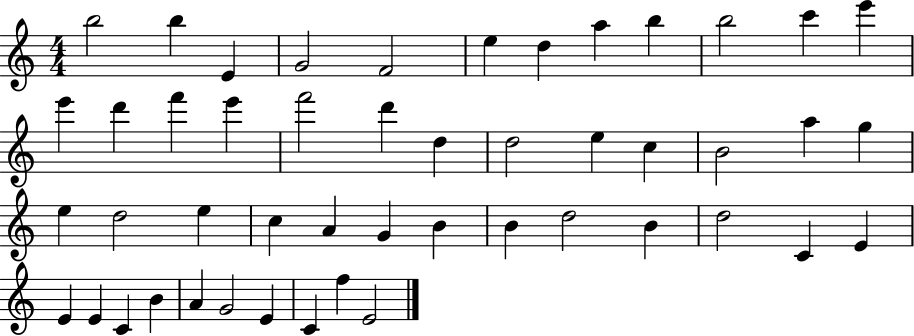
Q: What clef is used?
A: treble